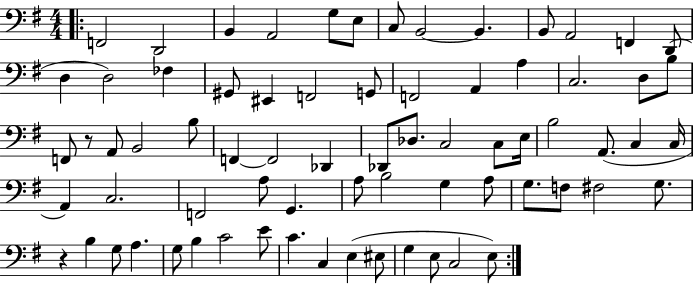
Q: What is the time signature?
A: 4/4